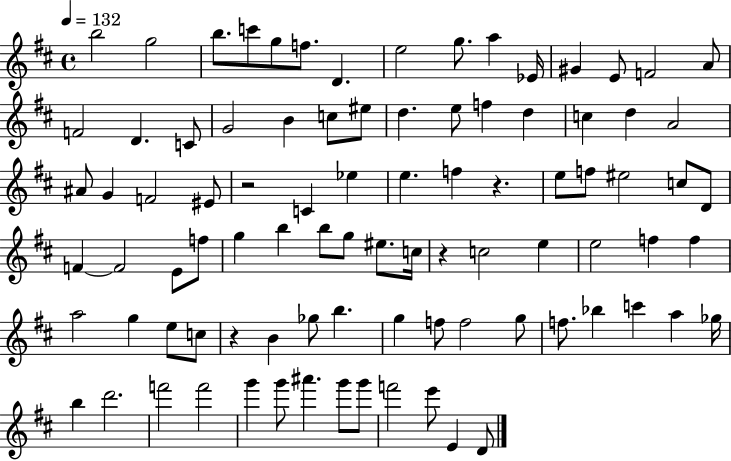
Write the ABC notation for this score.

X:1
T:
M:C
L:1/8
Q:1/4=132
K:D
b4 g4 | b3/2 =c' g =f3/2 D3 | e4 g3/2 a2 _E/2 | ^G2 E =F4 A |
=F4 D3 =C | G4 B2 =c ^e | d3 e =f2 d2 | =c2 d2 A4 |
^A G2 =F4 ^E | z4 =C2 _e2 | e3 =f2 z3 | e =f ^e4 =c D |
=F2- =F4 E =f | g2 b2 b g ^e3/2 =c/2 | z2 =c4 e2 | e4 =f2 =f2 |
a4 g2 e =c | z2 B2 _g b3 | g2 =f =f4 g | =f3/2 _b2 =c'2 a2 _g/2 |
b2 d'6 | =f'4 =f'4 | g'2 g' ^a'3 g' g' | =f'4 e' E2 D |]